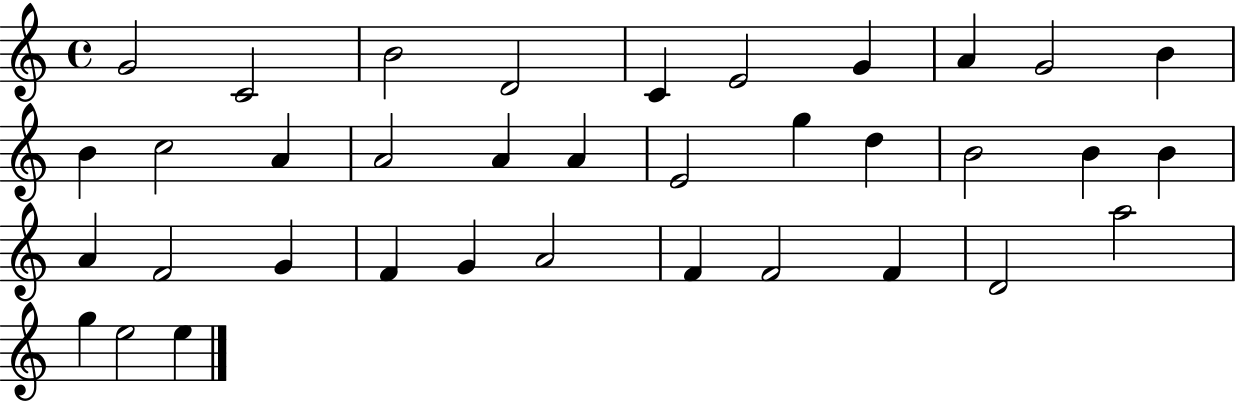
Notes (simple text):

G4/h C4/h B4/h D4/h C4/q E4/h G4/q A4/q G4/h B4/q B4/q C5/h A4/q A4/h A4/q A4/q E4/h G5/q D5/q B4/h B4/q B4/q A4/q F4/h G4/q F4/q G4/q A4/h F4/q F4/h F4/q D4/h A5/h G5/q E5/h E5/q